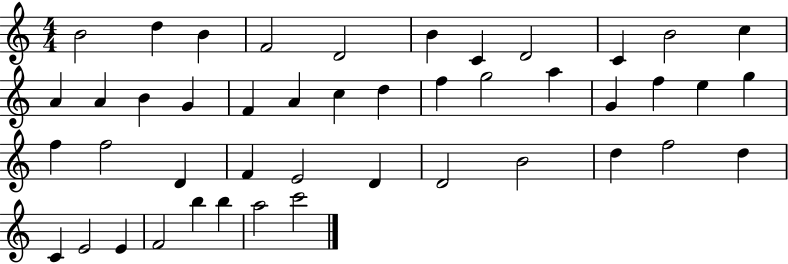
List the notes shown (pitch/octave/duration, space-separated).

B4/h D5/q B4/q F4/h D4/h B4/q C4/q D4/h C4/q B4/h C5/q A4/q A4/q B4/q G4/q F4/q A4/q C5/q D5/q F5/q G5/h A5/q G4/q F5/q E5/q G5/q F5/q F5/h D4/q F4/q E4/h D4/q D4/h B4/h D5/q F5/h D5/q C4/q E4/h E4/q F4/h B5/q B5/q A5/h C6/h